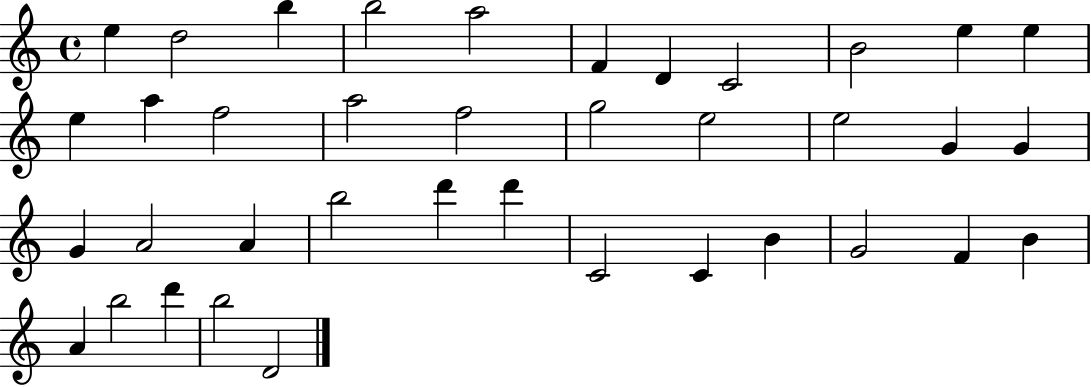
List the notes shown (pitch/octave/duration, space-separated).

E5/q D5/h B5/q B5/h A5/h F4/q D4/q C4/h B4/h E5/q E5/q E5/q A5/q F5/h A5/h F5/h G5/h E5/h E5/h G4/q G4/q G4/q A4/h A4/q B5/h D6/q D6/q C4/h C4/q B4/q G4/h F4/q B4/q A4/q B5/h D6/q B5/h D4/h